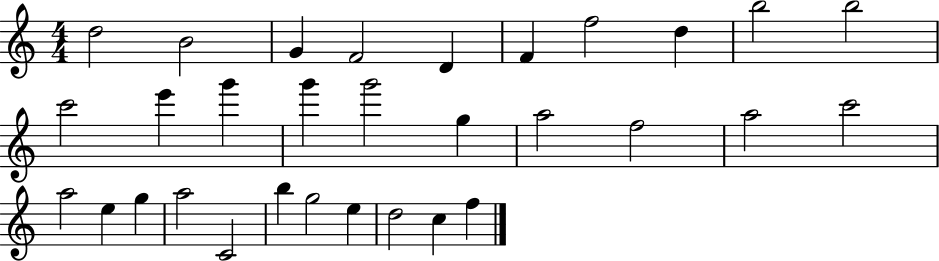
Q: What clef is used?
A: treble